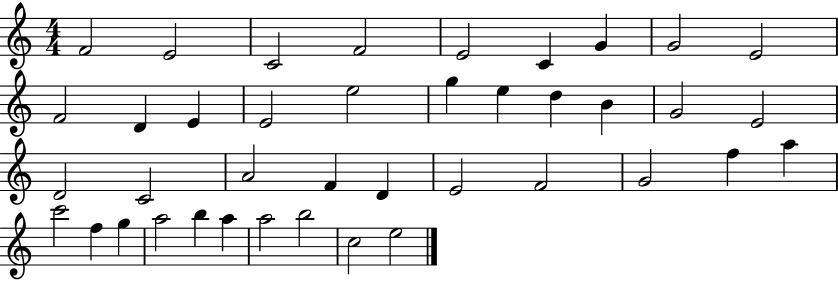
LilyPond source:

{
  \clef treble
  \numericTimeSignature
  \time 4/4
  \key c \major
  f'2 e'2 | c'2 f'2 | e'2 c'4 g'4 | g'2 e'2 | \break f'2 d'4 e'4 | e'2 e''2 | g''4 e''4 d''4 b'4 | g'2 e'2 | \break d'2 c'2 | a'2 f'4 d'4 | e'2 f'2 | g'2 f''4 a''4 | \break c'''2 f''4 g''4 | a''2 b''4 a''4 | a''2 b''2 | c''2 e''2 | \break \bar "|."
}